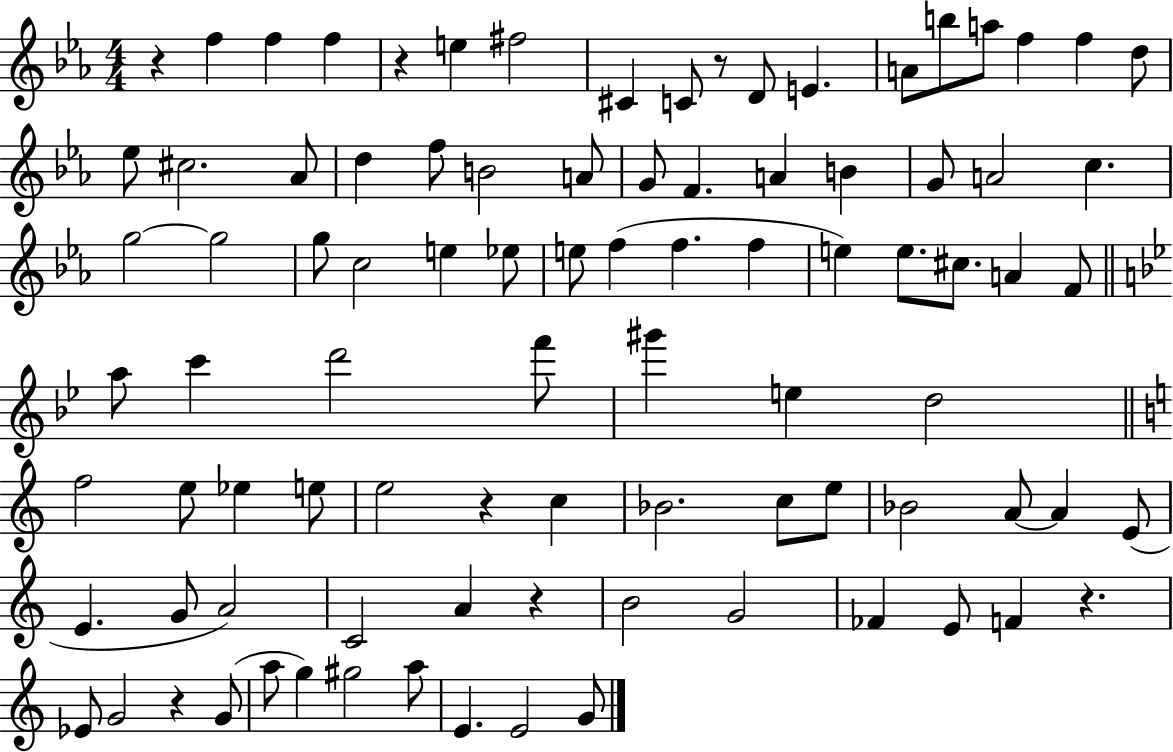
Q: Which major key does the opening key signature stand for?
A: Eb major